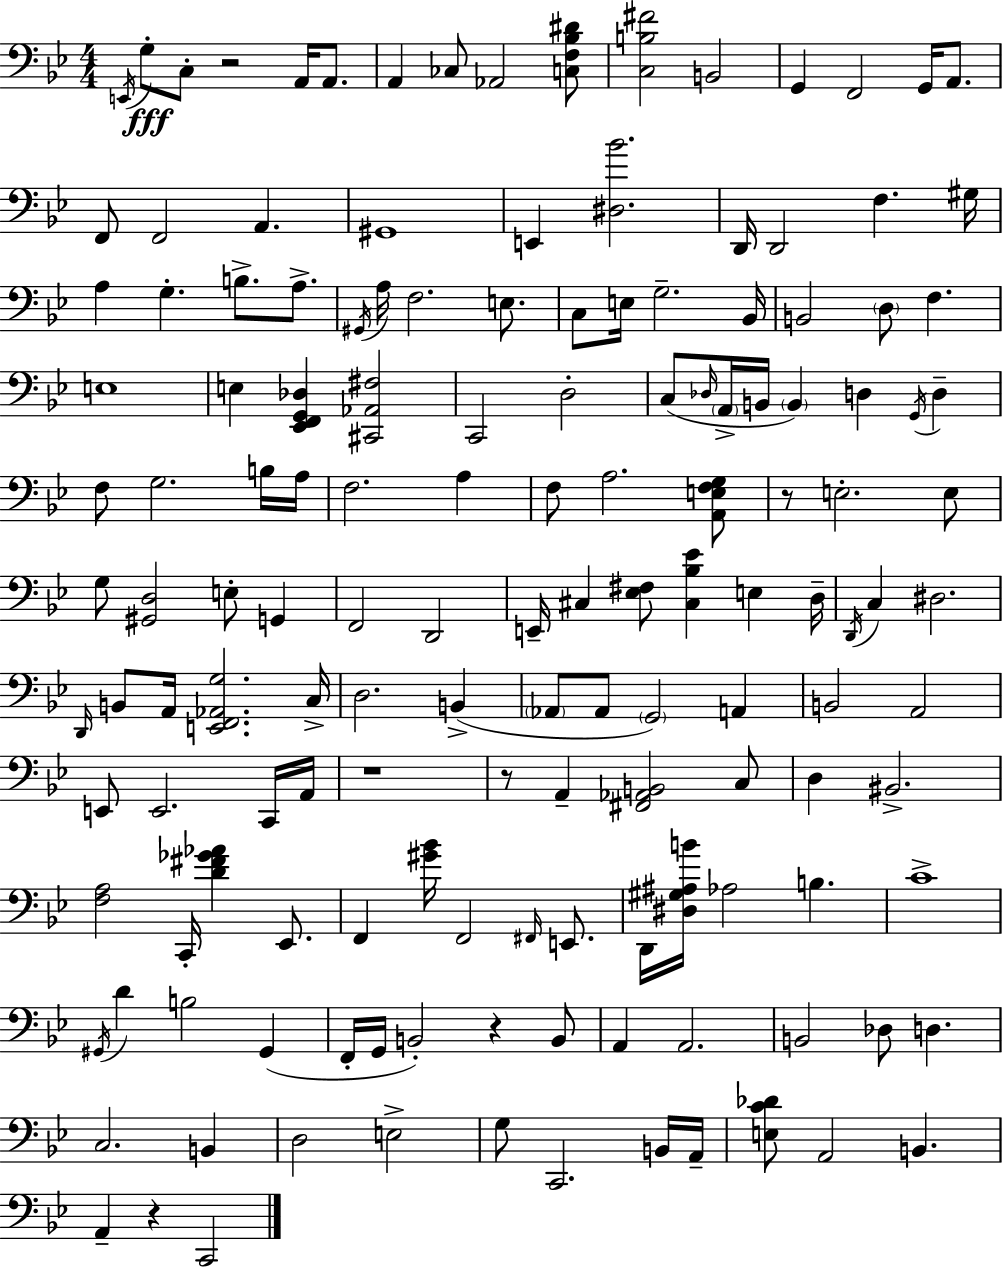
{E2/s} G3/e C3/e R/h A2/s A2/e. A2/q Cb3/e Ab2/h [C3,F3,Bb3,D#4]/e [C3,B3,F#4]/h B2/h G2/q F2/h G2/s A2/e. F2/e F2/h A2/q. G#2/w E2/q [D#3,Bb4]/h. D2/s D2/h F3/q. G#3/s A3/q G3/q. B3/e. A3/e. {G#2/s} A3/s F3/h. E3/e. C3/e E3/s G3/h. Bb2/s B2/h D3/e F3/q. E3/w E3/q [Eb2,F2,G2,Db3]/q [C#2,Ab2,F#3]/h C2/h D3/h C3/e {Db3/s} A2/s B2/s B2/q D3/q {G2/s} D3/q F3/e G3/h. B3/s A3/s F3/h. A3/q F3/e A3/h. [A2,E3,F3,G3]/e R/e E3/h. E3/e G3/e [G#2,D3]/h E3/e G2/q F2/h D2/h E2/s C#3/q [Eb3,F#3]/e [C#3,Bb3,Eb4]/q E3/q D3/s {D2/s} C3/q D#3/h. {D2/s} B2/e A2/s [E2,F2,Ab2,G3]/h. C3/s D3/h. B2/q Ab2/e Ab2/e G2/h A2/q B2/h A2/h E2/e E2/h. C2/s A2/s R/w R/e A2/q [F#2,Ab2,B2]/h C3/e D3/q B#2/h. [F3,A3]/h C2/s [D4,F#4,Gb4,Ab4]/q Eb2/e. F2/q [G#4,Bb4]/s F2/h {F#2/s} E2/e. D2/s [D#3,G#3,A#3,B4]/s Ab3/h B3/q. C4/w {G#2/s} D4/q B3/h G#2/q F2/s G2/s B2/h R/q B2/e A2/q A2/h. B2/h Db3/e D3/q. C3/h. B2/q D3/h E3/h G3/e C2/h. B2/s A2/s [E3,C4,Db4]/e A2/h B2/q. A2/q R/q C2/h